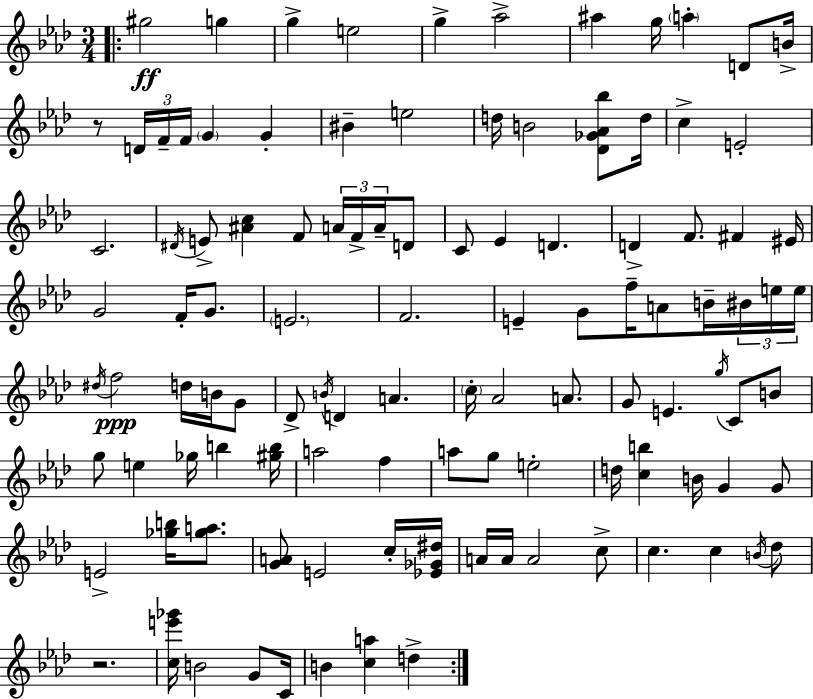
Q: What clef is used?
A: treble